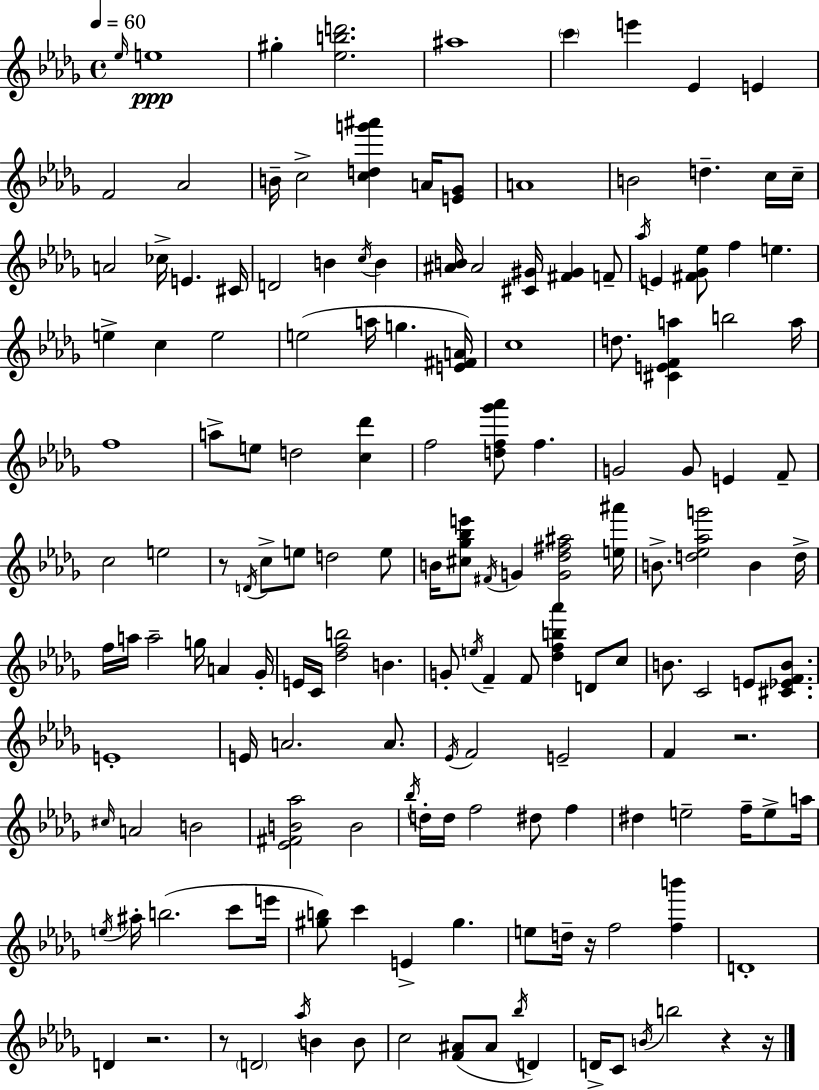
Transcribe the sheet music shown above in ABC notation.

X:1
T:
M:C
L:1/8
Q:1/4=60
K:Bbm
{e/2} !ppp!=e8 | .^g2 [e=b=d']6 | ^a8 | c'2 =e'2 _E2 =E2 |
F4 A4 | !tenuto!=B/2 !accent!c4 [c=d=g'^a']2 =A/2 [=E_G] | =A8 | =B4 !tenuto!=d3 c/2 !tenuto!c/2 |
=A4 !accent!_c/2 =E3 ^C/2 | =D4 =B2 {/c/2} =B2 | [^A=B]/2 ^A4 [^C^G]/2 [^F^G]2 !tenuto!=F | {/a/2} =E2 [^FG_e] =f2 =e3 |
!accent!=e2 c2 =e4 | (=e4 =a/2 =g3 [=E^F=A]/2) | c8 | =d3/2 [^C=EF=a]2 =b4 =a/2 |
f8 | !accent!=a =e =d4 [c_d']2 | f4 [=dfg'a'] f3 | =G4 =G =E2 !tenuto!F |
c4 =e4 | z {/=D/2} !accent!c =e =d4 =e | =B/2 [^cg_b=e'] {/^F/2} =G2 [=Gd^f^a]4 [=e^a']/2 | !accent!=B3/2 [=dea=g']4 =B2 !accent!=d/2 |
f/2 =a/2 !tenuto!=a4 =g/2 =A2 ._G/2 | =E/2 C/2 [df=b]4 =B3 | .=G {/=e/2} !tenuto!F2 F [df=ba']2 =D c | =B3/2 C4 =E [^C_EF=B]3/2 |
.=E8 | =E/2 =A6 =A3/2 | {/E/2} F4 !tenuto!=E4 | F2 z6 |
{^c/2} =A4 =B4 | [E^F=Ba]4 =B4 | {/b/2} .=d/2 =d/2 f4 ^d f2 | ^d2 !tenuto!=e4 !tenuto!f/2 !accent!=e =a/2 |
{/=e/2} .^a/2 (=b6 c' =e'/2 | [^g=b]) c'2 !accent!=E2 ^g3 | =e !tenuto!=d/2 z/2 f4 [f=b']2 | .=D8 |
=D2 z6 | z =D4 {/a/2} =B2 =B | c4 ([F^A] ^A {/b/2} =D2) | !accent!=D/2 C {/=B/2} =b4 z2 z/2 |]